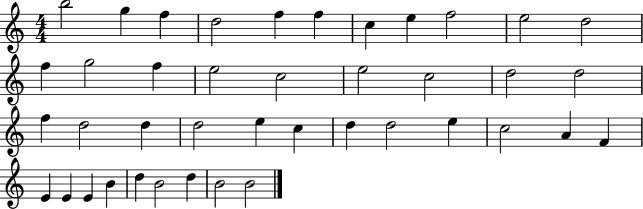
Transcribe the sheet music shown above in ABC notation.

X:1
T:
M:4/4
L:1/8
K:C
b4 g2 f2 | d4 f2 f2 | c2 e2 f4 | e4 d4 |
f2 g4 f2 | e4 c4 | e4 c4 | d4 d4 |
f2 d4 d2 | d4 e2 c2 | d2 d4 e2 | c4 A2 F2 |
E2 E2 E2 B2 | d2 B4 d2 | B4 B4 |]